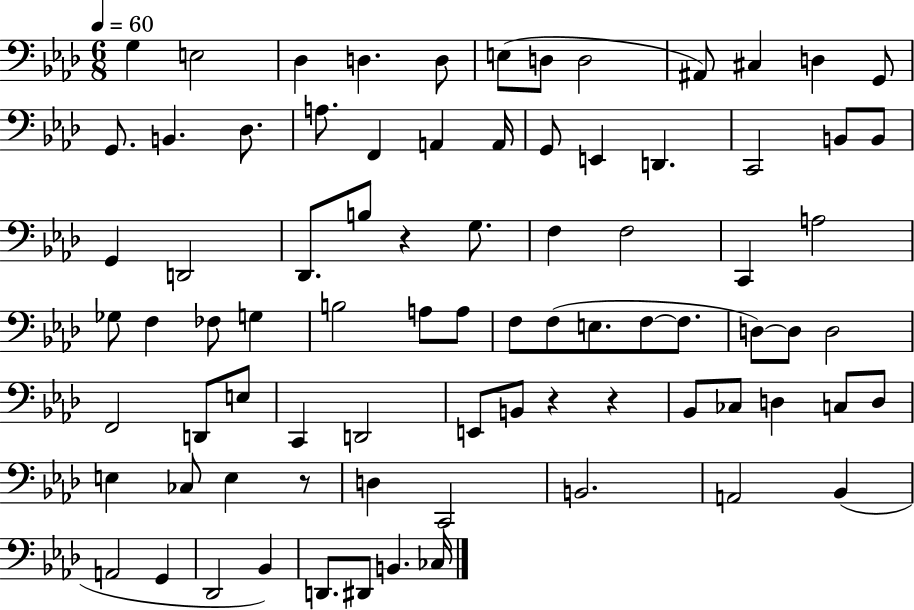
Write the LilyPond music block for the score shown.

{
  \clef bass
  \numericTimeSignature
  \time 6/8
  \key aes \major
  \tempo 4 = 60
  g4 e2 | des4 d4. d8 | e8( d8 d2 | ais,8) cis4 d4 g,8 | \break g,8. b,4. des8. | a8. f,4 a,4 a,16 | g,8 e,4 d,4. | c,2 b,8 b,8 | \break g,4 d,2 | des,8. b8 r4 g8. | f4 f2 | c,4 a2 | \break ges8 f4 fes8 g4 | b2 a8 a8 | f8 f8( e8. f8~ f8. | d8~) d8 d2 | \break f,2 d,8 e8 | c,4 d,2 | e,8 b,8 r4 r4 | bes,8 ces8 d4 c8 d8 | \break e4 ces8 e4 r8 | d4 c,2 | b,2. | a,2 bes,4( | \break a,2 g,4 | des,2 bes,4) | d,8. dis,8 b,4. ces16 | \bar "|."
}